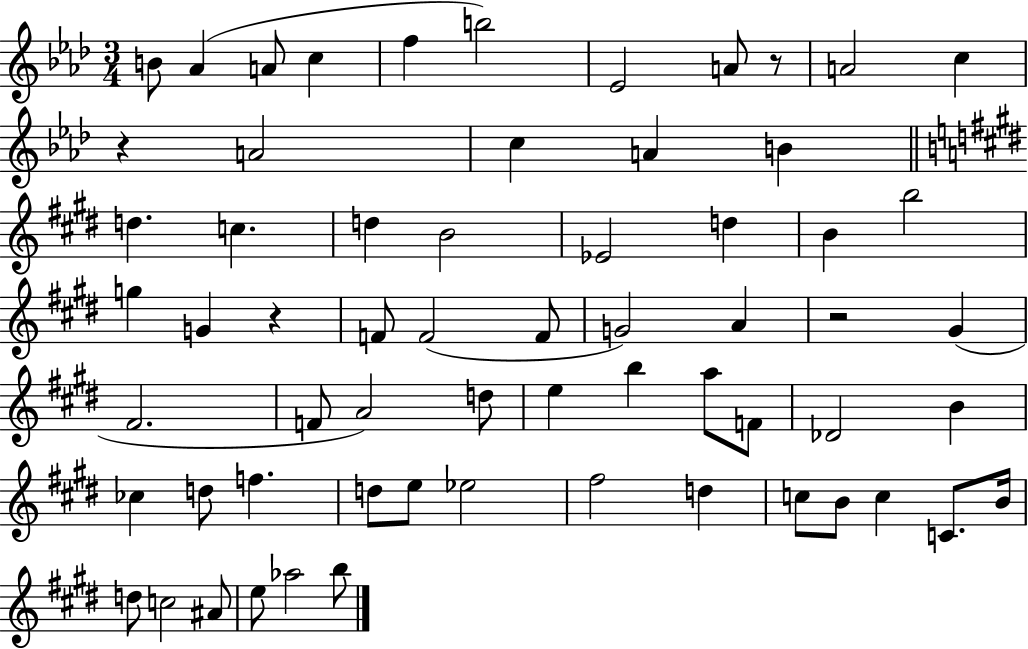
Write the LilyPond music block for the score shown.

{
  \clef treble
  \numericTimeSignature
  \time 3/4
  \key aes \major
  b'8 aes'4( a'8 c''4 | f''4 b''2) | ees'2 a'8 r8 | a'2 c''4 | \break r4 a'2 | c''4 a'4 b'4 | \bar "||" \break \key e \major d''4. c''4. | d''4 b'2 | ees'2 d''4 | b'4 b''2 | \break g''4 g'4 r4 | f'8 f'2( f'8 | g'2) a'4 | r2 gis'4( | \break fis'2. | f'8 a'2) d''8 | e''4 b''4 a''8 f'8 | des'2 b'4 | \break ces''4 d''8 f''4. | d''8 e''8 ees''2 | fis''2 d''4 | c''8 b'8 c''4 c'8. b'16 | \break d''8 c''2 ais'8 | e''8 aes''2 b''8 | \bar "|."
}